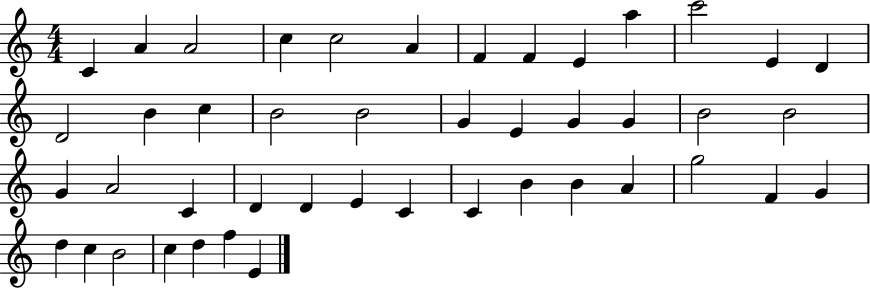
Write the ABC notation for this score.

X:1
T:
M:4/4
L:1/8
K:C
C2 A2 A4 | c2 c4 A2 | F2 F2 E2 a2 | c'4 E2 D2 |
D4 B2 c2 | B4 B4 | G2 E2 G2 G2 | B4 B4 |
G2 A4 C2 | D2 D2 E2 C2 | C2 B2 B2 A2 | g4 F2 G2 |
d2 c2 B4 | c2 d2 f2 E2 |]